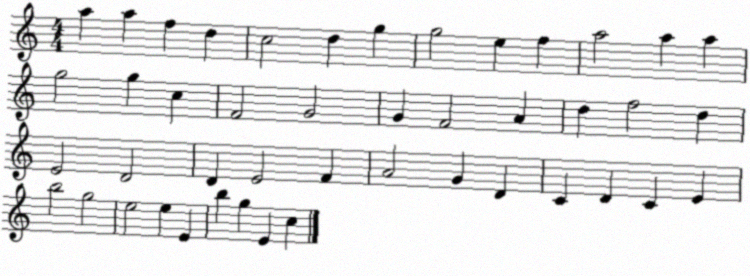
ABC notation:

X:1
T:
M:4/4
L:1/8
K:C
a2 a2 f2 d2 | c4 d2 g2 | g4 e2 f2 | a4 a2 a2 |
g4 g2 c2 | F4 G4 | G2 F4 A2 | d2 f4 d2 |
E4 D4 | D2 E4 F2 | A4 G2 D2 | C2 D2 C2 E2 |
b4 g4 | e4 e2 E2 | b2 g2 E2 c2 |]